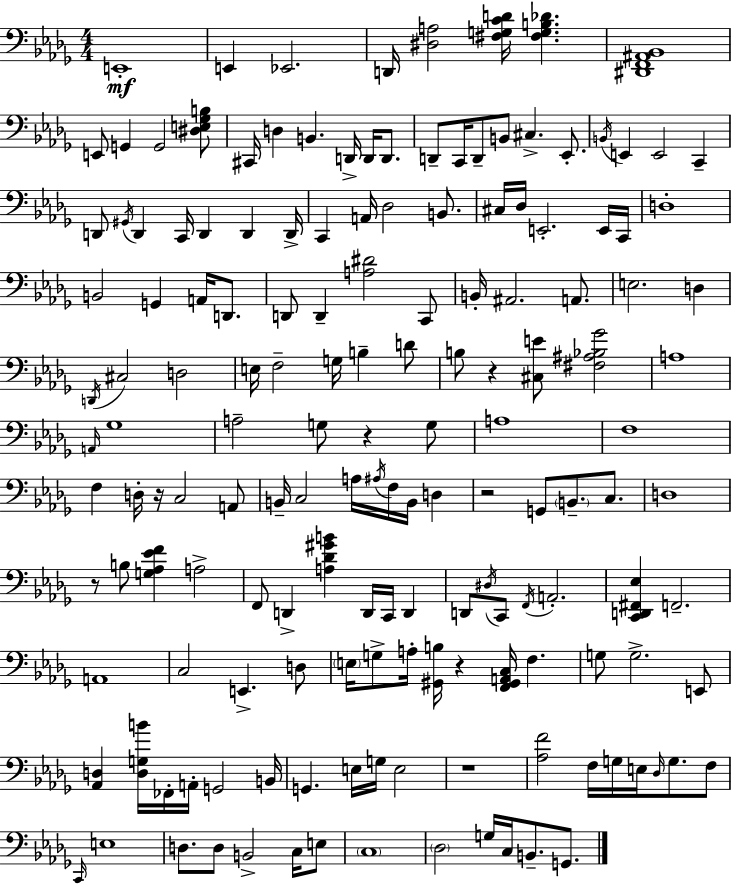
X:1
T:
M:4/4
L:1/8
K:Bbm clef=bass
!mf!.=E,,8 | =E,,2 _E,,6 | =D,,/2 [^D,=A,]4 [^F,=G,C=D]/2 [^F,=G,=B,_D]3 | [^D,,F,,^A,,B,,]8 |
=E,, =G,,2 =G,,4 [^D,=E,_G,=B,] | ^C,,/2 =D,2 =B,,3 !accent!=D,,/2 =D,,/2 =D,,3/2 | !tenuto!=D,, C,,/2 !tenuto!=D,, =B,, !accent!^C,3 .E,,3/2 | {/=B,,/2} =E,,2 =E,,4 !tenuto!C,,2 |
=D,, {/^G,,/2} =D,,2 C,,/2 =D,,2 =D,,2 !accent!=D,,/2 | C,,2 =A,,/2 D,4 =B,,3/2 | ^C,/2 D,/2 .=E,,6 =E,,/2 =C,,/2 | .=D,8 |
=B,,4 =G,,2 =A,,/2 =D,,3/2 | =D,, !tenuto!=D,,2 [=A,^D]4 C,, | .=B,,/2 ^A,,6 =A,,3/2 | =E,6 =D,2 |
{/=D,,/2} ^C,4 =D,4 | =E,/2 !tenuto!F,4 =G,/2 !tenuto!=B,2 =D | =B, z2 [^C,=E] [^F,^A,_B,G]4 | =A,8 |
{=A,,/2} G,8 | !tenuto!=A,4 =G, z2 =G, | =A,8 | F,8 |
F,2 .=D,/2 z/2 C,4 =A,, | !tenuto!=B,,/2 C,4 =A,/2 {/^A,/2} F,/2 =B,,/2 =D,2 | z4 =G,, !tenuto!=B,,3/2 C,3/2 | =D,8 |
z =B, [=G,A,EF]2 !accent!=A,4 | F,, !accent!=D,,2 [=A,_D^G=B]2 =D,,/2 C,,/2 =D,,2 | =D,, {/^D,/2} C,, {/F,,/2} .=A,,6 | [C,,=D,,^F,,E,]2 !tenuto!=F,,6 |
=A,,8 | C,4 !accent!=E,,3 =D, | =E,/2 !accent!=G, .=A,/2 [^G,,=B,]/2 z2 [F,,^G,,=A,,C,]/2 F,3 | =G, !accent!=G,6 =E,, |
[A,,=D,]2 [=D,=G,=B]/2 ._F,,/2 .=A,,/2 =G,,4 =B,,/2 | =G,,3 =E,/2 =G,/2 =E,4 | z8 | [A,F]4 F,/2 =G,/2 =E,/2 {D,/2} =G,3/2 F, |
{C,,/2} =E,8 | =D,3/2 =D, !accent!=B,,4 C,/2 =E, | C,8 | D,4 =G,/2 C,/2 !tenuto!=B,,3/2 =G,,3/2 |]